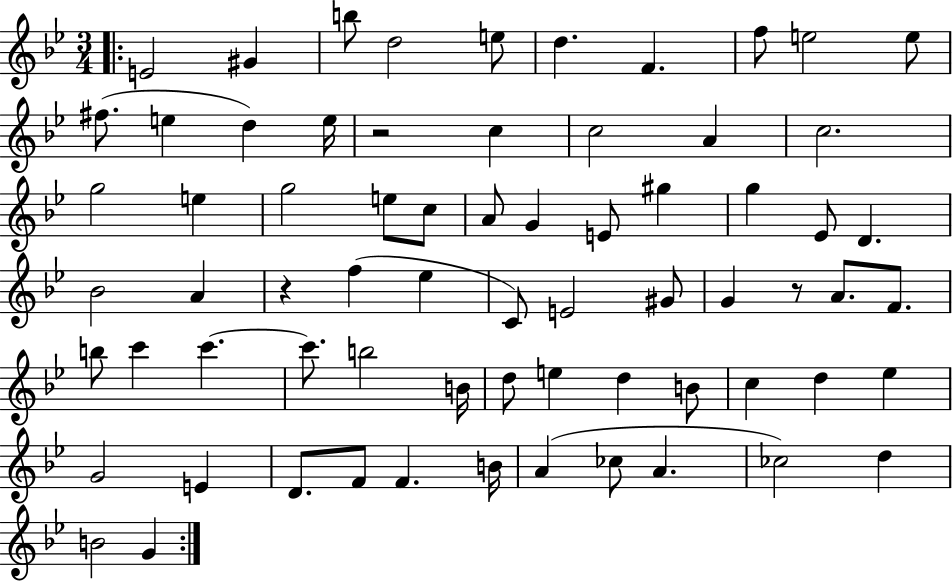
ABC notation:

X:1
T:
M:3/4
L:1/8
K:Bb
|: =E4 ^G2 | =b d4 =e | d3 F3 | f =e4 =e |
(^f3/2 =e2 d2) =e/2 | z4 c2 | c4 A2 | c6 |
g4 =e2 | g4 =e c | A G2 =E ^g2 | g2 E D3 |
B4 A2 | z2 (f2 e2 | C) =E4 ^G | G2 z A3/2 F3/2 |
=b c'2 c'3- | c'3/2 =b4 =B/2 | d =e2 d2 =B | c2 d2 e2 |
G4 =E2 | D3/2 F F3 =B/2 | (A2 _c A3 | _c4) d2 |
=B4 G2 :|